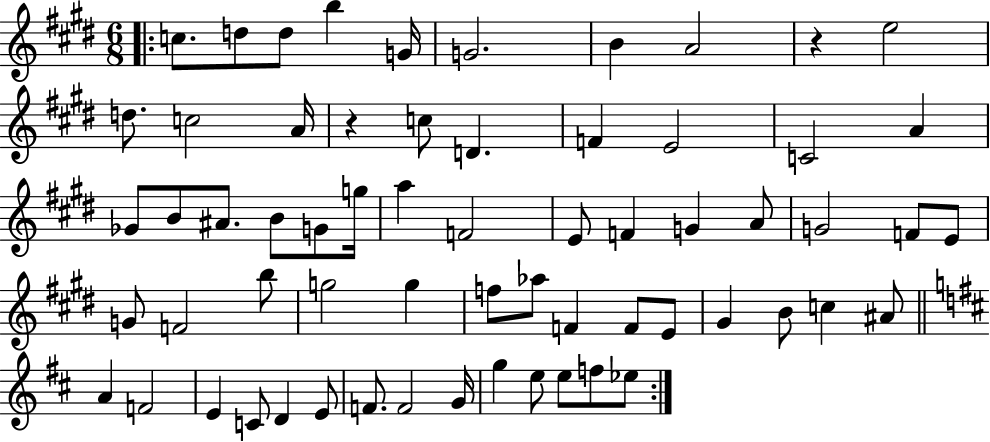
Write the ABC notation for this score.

X:1
T:
M:6/8
L:1/8
K:E
|: =c3/2 =d =d b2 =G/2 | =G6 | B2 A4 | z2 e4 |
=d3/2 =c4 A/2 | z2 =c =D3 | =F2 E4 | =C4 A2 |
_G B ^A3/2 B =G =g/2 | a2 =F4 | E =F2 =G2 A | =G4 =F E |
=G =F4 b | =g4 =g2 | =f _a =F2 =F E | G2 B =c2 ^A ||
K:D
A2 =F4 | E2 =C D2 E | =F3/2 =F4 G/2 | g2 e e =f _e :|